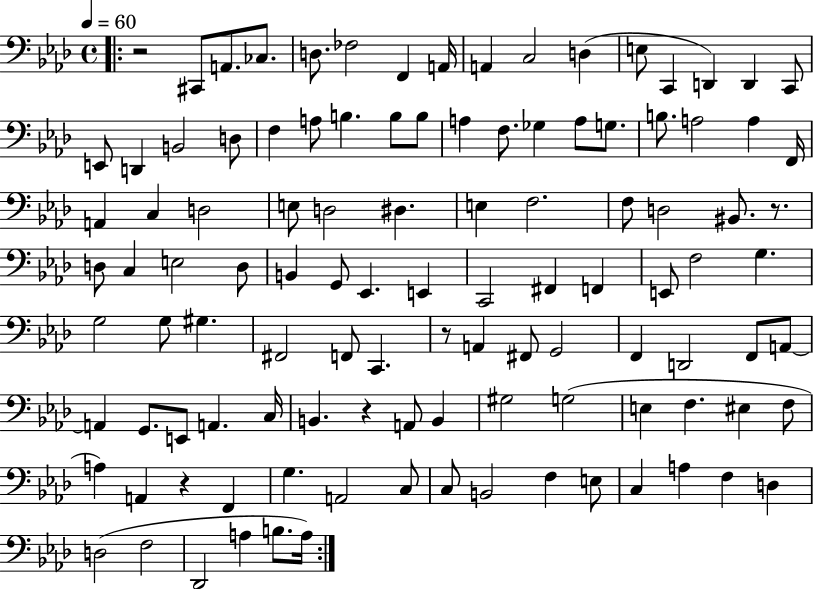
X:1
T:
M:C
L:1/8
Q:1/4=60
K:Ab clef=bass
|: z4 ^C,, =A,,3/2 _C,3/2 | =D,3/2 _F,4 =F,,2 =A,,/2 | =A,,2 C,4 (=D,2 | =E, C,,2 =D,,2) =D,,2 C,, |
=E,, =D,,2 =B,,4 =D, | F,2 =A, =B,3 =B, =B, | =A,2 F,3/2 _G,2 =A, =G,3/2 | =B,3/2 =A,4 =A,2 F,,/2 |
=A,,2 C,2 =D,4 | =E, =D,4 ^D,3 | =E,2 F,6 | F, =D,4 ^B,,3/2 z3/2 |
=D, C,2 =E,4 =D, | =B,,2 G,, E,,3 =E,,2 | C,,4 ^F,,2 =F,,2 | =E,, F,4 G,3 |
G,4 G, ^G,3 | ^F,,4 =F,, C,,3 | z =A,,2 ^F,, G,,4 | F,,2 =D,,4 F,, =A,,- |
=A,,2 G,,3/2 =E,, =A,,3 C,/2 | =B,,3 z2 =A,, =B,,2 | ^G,4 (=G,4 | =E,2 F,3 ^E,2 F, |
=A,2) =A,,2 z2 F,,2 | G,3 =A,,4 C, | C, =B,,4 F,2 =E, | C,2 =A,2 F,2 =D,2 |
(=D,4 F,4 | D,,4 =A,2 =B,3/2 =A,/2) :|